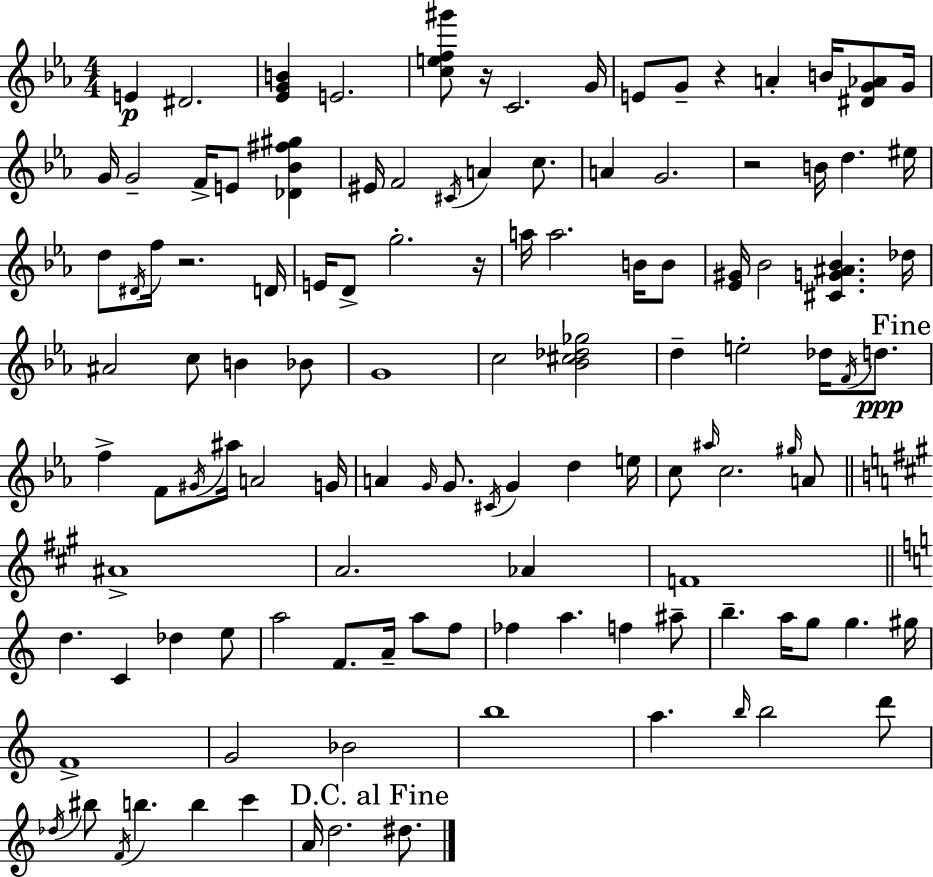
X:1
T:
M:4/4
L:1/8
K:Cm
!p!=E2 ^D6 | [EG=B]2 =E6 | [c=ef^g'] z/2 C6 =G/2 | =E !tenuto!G z2 .=A2 =B/2 [^DG_A] G/2 |
G/2 !tenuto!G4 !accent!F/2 =E [_DB^f^g]2 | ^E/2 F4 {/^C/2} =A2 =c3/2 | =A2 G6 | z4 =B/2 d3 ^e/2 |
d {/^D/2} f/2 z6 =D/2 | =E/2 !accent!D .g6 z/2 | =a/2 =a6 =B/2 =B | [E^G]/2 B4 [^C=G^AB]3 _d/2 |
^A4 c =B2 _B | G8 | c4 [B^c_d_g]4 | !tenuto!d2 .=e4 _d/2 {/F/2} !ppp!=d3/2 "^Fine"|
!accent!f2 F {/^G/2} ^a/2 =A4 =G/2 | =A2 {G/2} G3/2 {/^C/2} G2 d2 =e/2 | c {^a/2} c6 {^g/2} =A ||
K:A
!accent!^A8 | A6 _A2 | =F8 ||
K:Am
d3 C2 _d2 e | a4 F3/2 !tenuto!A/2 a f | _f2 a3 =f2 !tenuto!^a | !tenuto!b3 a/2 g g3 ^g/2 |
!accent!F8 | G4 _B4 | b8 | a3 {b/2} b4 d' |
{/_d/2} ^b {/F/2} =b3 =b2 c'2 | A/2 d6 ^d3/2 "^D.C. al Fine"|]